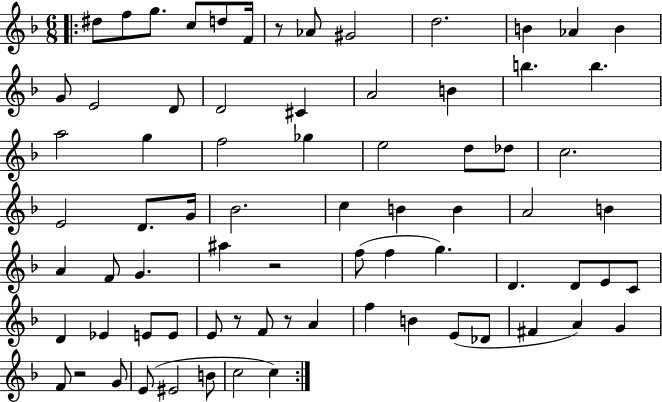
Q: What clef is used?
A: treble